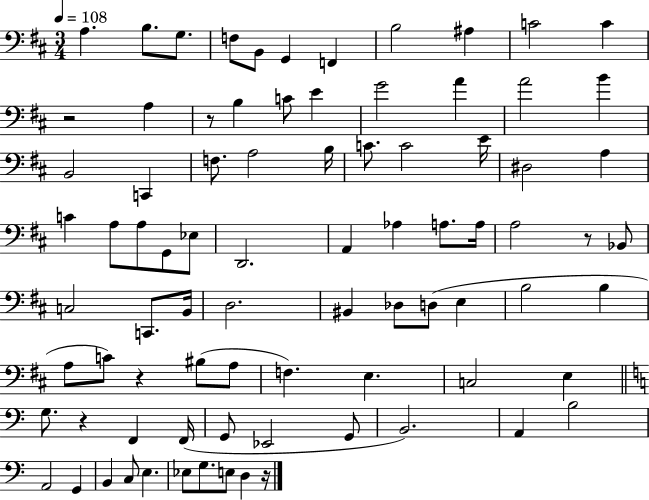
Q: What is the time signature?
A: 3/4